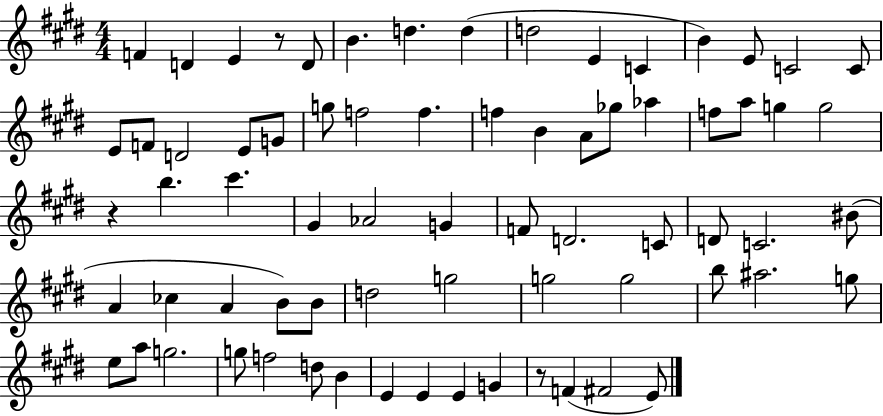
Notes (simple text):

F4/q D4/q E4/q R/e D4/e B4/q. D5/q. D5/q D5/h E4/q C4/q B4/q E4/e C4/h C4/e E4/e F4/e D4/h E4/e G4/e G5/e F5/h F5/q. F5/q B4/q A4/e Gb5/e Ab5/q F5/e A5/e G5/q G5/h R/q B5/q. C#6/q. G#4/q Ab4/h G4/q F4/e D4/h. C4/e D4/e C4/h. B#4/e A4/q Cb5/q A4/q B4/e B4/e D5/h G5/h G5/h G5/h B5/e A#5/h. G5/e E5/e A5/e G5/h. G5/e F5/h D5/e B4/q E4/q E4/q E4/q G4/q R/e F4/q F#4/h E4/e